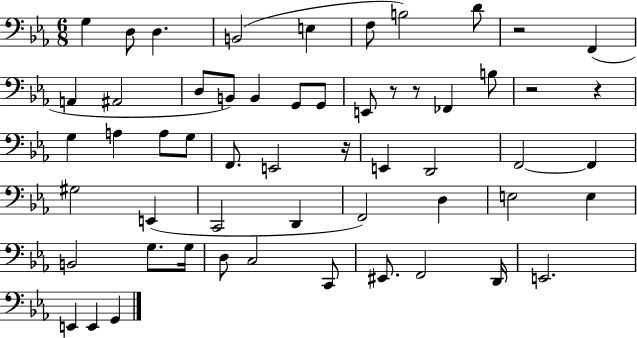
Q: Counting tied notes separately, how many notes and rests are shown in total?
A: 56